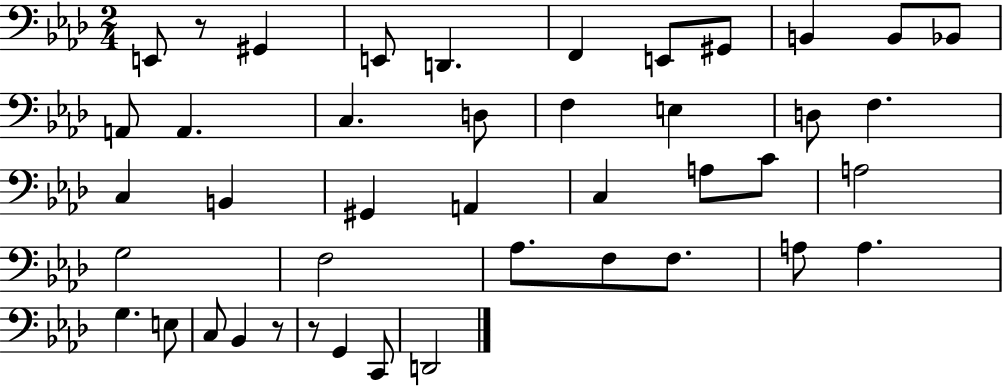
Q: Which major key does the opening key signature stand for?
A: Ab major